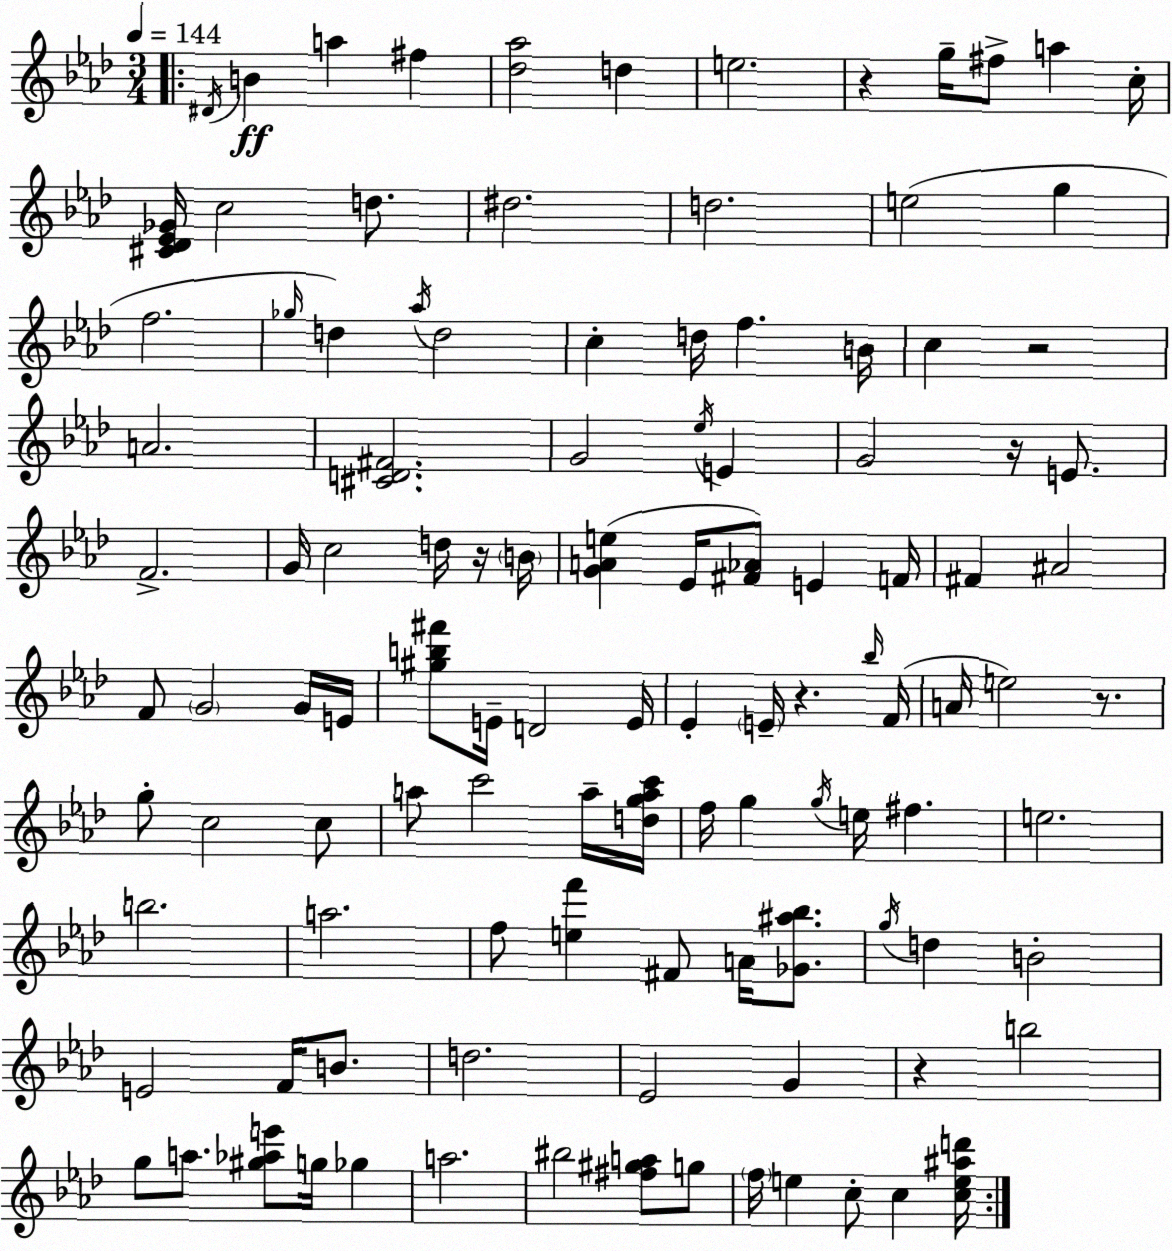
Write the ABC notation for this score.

X:1
T:
M:3/4
L:1/8
Q:1/4=144
K:Ab
|: {/^D/2} !ff!=B2 =a2 ^f2 | [da]4 =d2 | =e6 | z2 !tenuto!g/2 !accent!^f =a2 .c/2 |
[^CDE_G]/2 =c4 =d3/2 | ^d6 | =d6 | (=e4 g2 |
f6 | {_g/2} =d2) {/a/2} =d4 | .c2 =d/2 f3 =B/2 | c2 z4 |
=A6 | [^C=D^F]6 | G4 {/e/2} =E2 | G4 z/2 =E3/2 |
!accent!F6 | G/2 c4 =d/2 z/2 =B/2 | ([G=A=e]2 _E/2 [^F_A]) =E2 =F/2 | ^F2 ^A4 |
F G4 G/2 =E/2 | [^g=b^f'] !tenuto!=E/2 =D4 =E/2 | .E2 !tenuto!=E/2 z3 {b/2} (F/2 | =A/2 =e4) z3/2 |
.g c4 c | =a c'4 !tenuto!=a/2 [=dg=ac']/2 | f/2 g2 {/g/2} =e/2 ^f3 | =e6 |
=b6 | =a6 | f [=ef']2 ^F =A/2 [_G^ab]3/2 | {/g/2} =d2 .=B4 |
=E4 F/2 =B3/2 | =d6 | E4 G2 | z2 =b4 |
g =a3/2 [^g_a=e'] =g/2 _g2 | =a6 | ^b4 [^f^g=a] =g | f/2 =e2 .c c2 [c=e^a=d']/2 :|